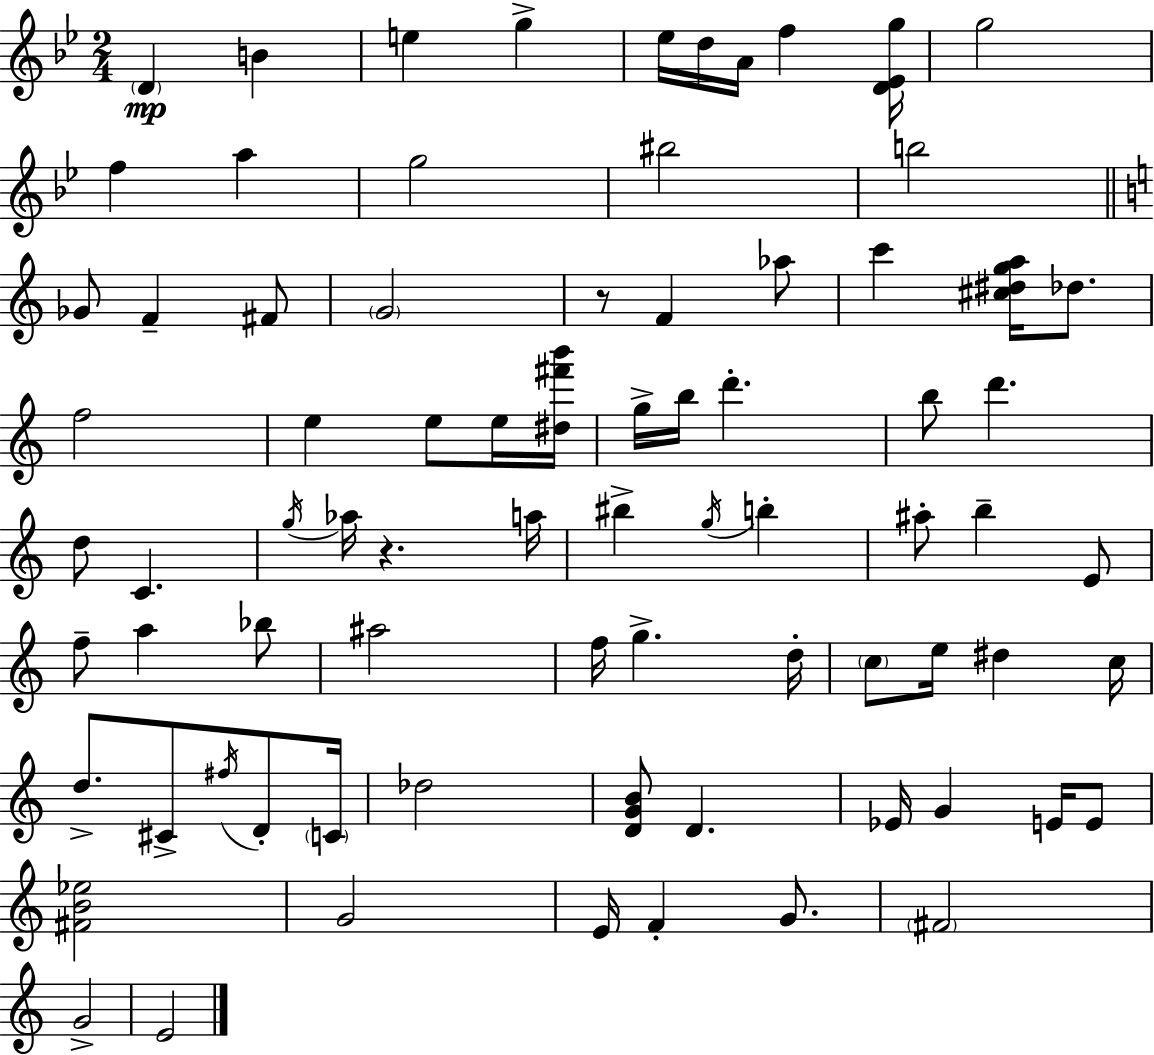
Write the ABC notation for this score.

X:1
T:
M:2/4
L:1/8
K:Gm
!mp!D2 =B2 | =e2 !accent!g2 | e/2 d/2 A/2 f2 [DEg]/2 | g4 |
f2 a2 | g4 | ^b4 | =b4 ||
K:Am
_G !tenuto!F2 ^F | G4 | z F2 _a | c'2 [^c^dga]/2 _d3/2 |
f4 | e2 e e/2 [^d^f'b']/2 | !accent!g/2 b/2 .d'3 | b d'3 |
d C3 | {/g/2} _a/2 z3 =a/2 | !accent!^b2 {/g/2} .=b2 | .^a !tenuto!b2 E |
!tenuto!f a2 _b | ^a4 | f/2 !accent!g3 .d/2 | c e/2 ^d2 c/2 |
!accent!d3/2 !accent!^C {/^f/2} .D =C/2 | _d4 | [DGB] D3 | _E/2 G2 =E/2 =E |
[^FB_e]4 | G4 | E/2 .F2 G3/2 | ^F4 |
!accent!G4 | E4 |]